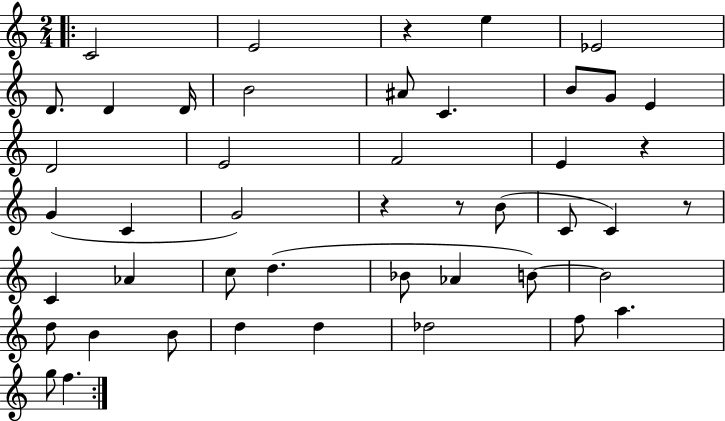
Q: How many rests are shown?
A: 5